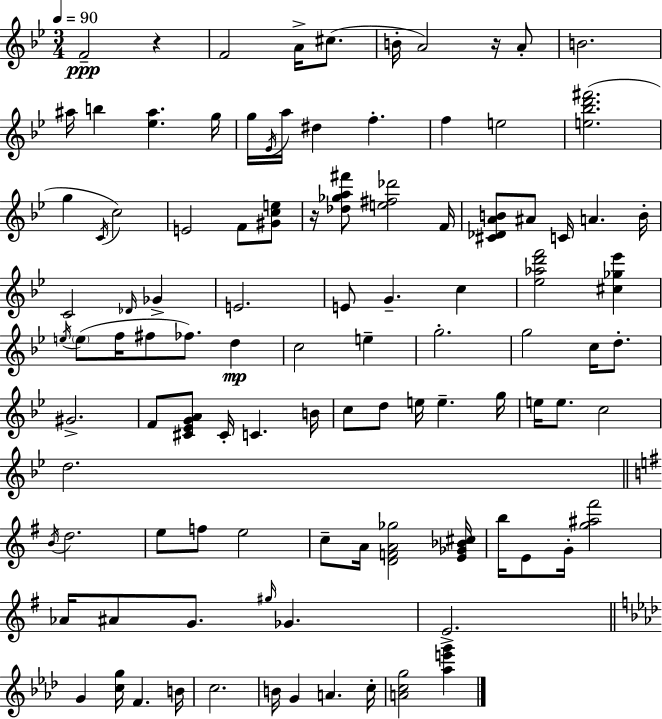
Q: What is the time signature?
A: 3/4